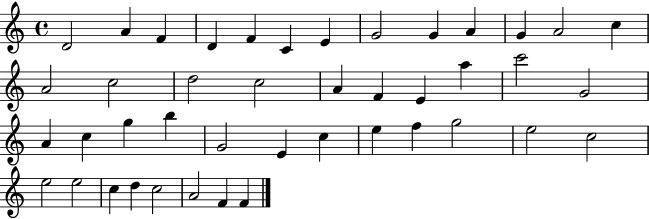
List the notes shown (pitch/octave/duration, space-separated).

D4/h A4/q F4/q D4/q F4/q C4/q E4/q G4/h G4/q A4/q G4/q A4/h C5/q A4/h C5/h D5/h C5/h A4/q F4/q E4/q A5/q C6/h G4/h A4/q C5/q G5/q B5/q G4/h E4/q C5/q E5/q F5/q G5/h E5/h C5/h E5/h E5/h C5/q D5/q C5/h A4/h F4/q F4/q